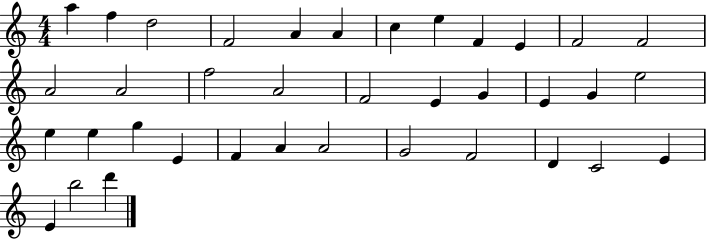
{
  \clef treble
  \numericTimeSignature
  \time 4/4
  \key c \major
  a''4 f''4 d''2 | f'2 a'4 a'4 | c''4 e''4 f'4 e'4 | f'2 f'2 | \break a'2 a'2 | f''2 a'2 | f'2 e'4 g'4 | e'4 g'4 e''2 | \break e''4 e''4 g''4 e'4 | f'4 a'4 a'2 | g'2 f'2 | d'4 c'2 e'4 | \break e'4 b''2 d'''4 | \bar "|."
}